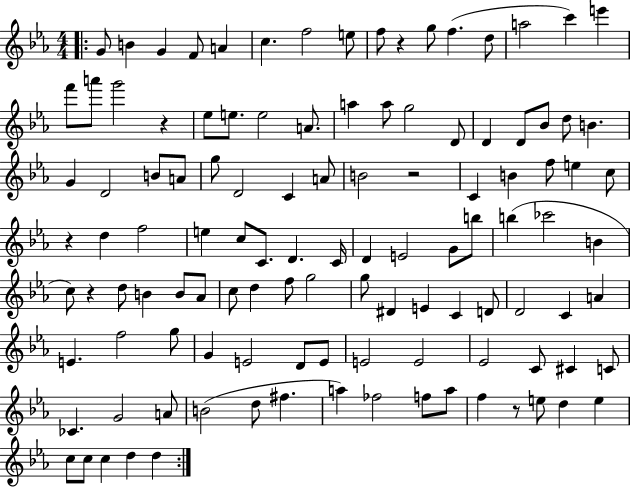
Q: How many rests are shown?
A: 6